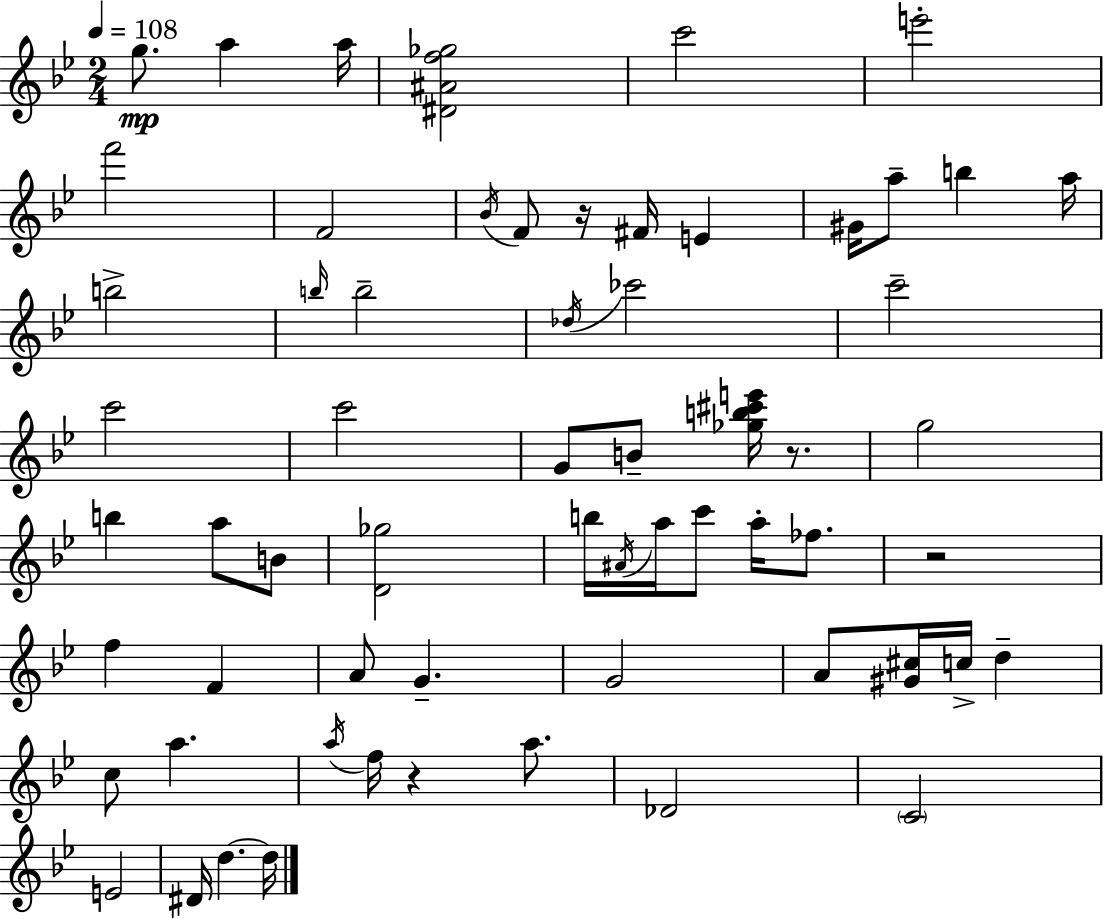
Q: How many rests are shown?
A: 4